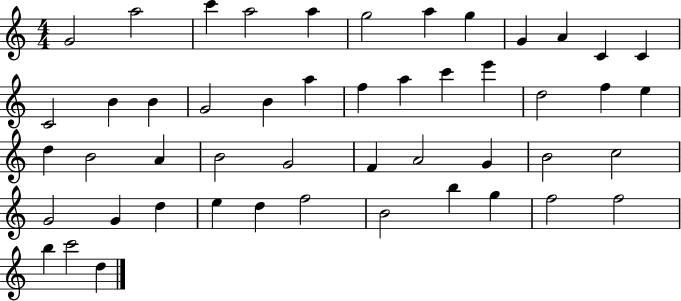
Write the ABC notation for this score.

X:1
T:
M:4/4
L:1/8
K:C
G4 a4 | c'2 a4 a2 | g4 a2 g2 | G2 A2 C2 C2 |
C4 B2 B2 | G4 B2 a2 | f2 a2 c'2 e'2 | d4 f2 e2 |
d2 B4 A2 | B4 G4 | F2 A4 G2 | B4 c4 |
G4 G2 d2 | e2 d2 f4 | B4 b2 g2 | f4 f4 |
b2 c'4 d2 |]